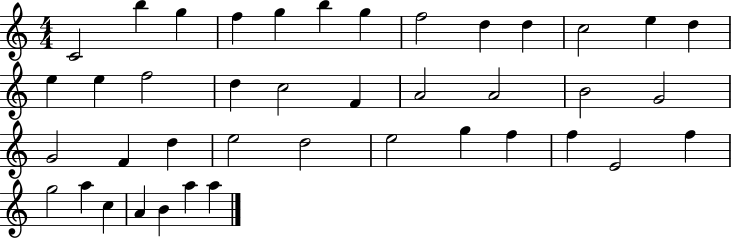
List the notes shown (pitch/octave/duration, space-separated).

C4/h B5/q G5/q F5/q G5/q B5/q G5/q F5/h D5/q D5/q C5/h E5/q D5/q E5/q E5/q F5/h D5/q C5/h F4/q A4/h A4/h B4/h G4/h G4/h F4/q D5/q E5/h D5/h E5/h G5/q F5/q F5/q E4/h F5/q G5/h A5/q C5/q A4/q B4/q A5/q A5/q